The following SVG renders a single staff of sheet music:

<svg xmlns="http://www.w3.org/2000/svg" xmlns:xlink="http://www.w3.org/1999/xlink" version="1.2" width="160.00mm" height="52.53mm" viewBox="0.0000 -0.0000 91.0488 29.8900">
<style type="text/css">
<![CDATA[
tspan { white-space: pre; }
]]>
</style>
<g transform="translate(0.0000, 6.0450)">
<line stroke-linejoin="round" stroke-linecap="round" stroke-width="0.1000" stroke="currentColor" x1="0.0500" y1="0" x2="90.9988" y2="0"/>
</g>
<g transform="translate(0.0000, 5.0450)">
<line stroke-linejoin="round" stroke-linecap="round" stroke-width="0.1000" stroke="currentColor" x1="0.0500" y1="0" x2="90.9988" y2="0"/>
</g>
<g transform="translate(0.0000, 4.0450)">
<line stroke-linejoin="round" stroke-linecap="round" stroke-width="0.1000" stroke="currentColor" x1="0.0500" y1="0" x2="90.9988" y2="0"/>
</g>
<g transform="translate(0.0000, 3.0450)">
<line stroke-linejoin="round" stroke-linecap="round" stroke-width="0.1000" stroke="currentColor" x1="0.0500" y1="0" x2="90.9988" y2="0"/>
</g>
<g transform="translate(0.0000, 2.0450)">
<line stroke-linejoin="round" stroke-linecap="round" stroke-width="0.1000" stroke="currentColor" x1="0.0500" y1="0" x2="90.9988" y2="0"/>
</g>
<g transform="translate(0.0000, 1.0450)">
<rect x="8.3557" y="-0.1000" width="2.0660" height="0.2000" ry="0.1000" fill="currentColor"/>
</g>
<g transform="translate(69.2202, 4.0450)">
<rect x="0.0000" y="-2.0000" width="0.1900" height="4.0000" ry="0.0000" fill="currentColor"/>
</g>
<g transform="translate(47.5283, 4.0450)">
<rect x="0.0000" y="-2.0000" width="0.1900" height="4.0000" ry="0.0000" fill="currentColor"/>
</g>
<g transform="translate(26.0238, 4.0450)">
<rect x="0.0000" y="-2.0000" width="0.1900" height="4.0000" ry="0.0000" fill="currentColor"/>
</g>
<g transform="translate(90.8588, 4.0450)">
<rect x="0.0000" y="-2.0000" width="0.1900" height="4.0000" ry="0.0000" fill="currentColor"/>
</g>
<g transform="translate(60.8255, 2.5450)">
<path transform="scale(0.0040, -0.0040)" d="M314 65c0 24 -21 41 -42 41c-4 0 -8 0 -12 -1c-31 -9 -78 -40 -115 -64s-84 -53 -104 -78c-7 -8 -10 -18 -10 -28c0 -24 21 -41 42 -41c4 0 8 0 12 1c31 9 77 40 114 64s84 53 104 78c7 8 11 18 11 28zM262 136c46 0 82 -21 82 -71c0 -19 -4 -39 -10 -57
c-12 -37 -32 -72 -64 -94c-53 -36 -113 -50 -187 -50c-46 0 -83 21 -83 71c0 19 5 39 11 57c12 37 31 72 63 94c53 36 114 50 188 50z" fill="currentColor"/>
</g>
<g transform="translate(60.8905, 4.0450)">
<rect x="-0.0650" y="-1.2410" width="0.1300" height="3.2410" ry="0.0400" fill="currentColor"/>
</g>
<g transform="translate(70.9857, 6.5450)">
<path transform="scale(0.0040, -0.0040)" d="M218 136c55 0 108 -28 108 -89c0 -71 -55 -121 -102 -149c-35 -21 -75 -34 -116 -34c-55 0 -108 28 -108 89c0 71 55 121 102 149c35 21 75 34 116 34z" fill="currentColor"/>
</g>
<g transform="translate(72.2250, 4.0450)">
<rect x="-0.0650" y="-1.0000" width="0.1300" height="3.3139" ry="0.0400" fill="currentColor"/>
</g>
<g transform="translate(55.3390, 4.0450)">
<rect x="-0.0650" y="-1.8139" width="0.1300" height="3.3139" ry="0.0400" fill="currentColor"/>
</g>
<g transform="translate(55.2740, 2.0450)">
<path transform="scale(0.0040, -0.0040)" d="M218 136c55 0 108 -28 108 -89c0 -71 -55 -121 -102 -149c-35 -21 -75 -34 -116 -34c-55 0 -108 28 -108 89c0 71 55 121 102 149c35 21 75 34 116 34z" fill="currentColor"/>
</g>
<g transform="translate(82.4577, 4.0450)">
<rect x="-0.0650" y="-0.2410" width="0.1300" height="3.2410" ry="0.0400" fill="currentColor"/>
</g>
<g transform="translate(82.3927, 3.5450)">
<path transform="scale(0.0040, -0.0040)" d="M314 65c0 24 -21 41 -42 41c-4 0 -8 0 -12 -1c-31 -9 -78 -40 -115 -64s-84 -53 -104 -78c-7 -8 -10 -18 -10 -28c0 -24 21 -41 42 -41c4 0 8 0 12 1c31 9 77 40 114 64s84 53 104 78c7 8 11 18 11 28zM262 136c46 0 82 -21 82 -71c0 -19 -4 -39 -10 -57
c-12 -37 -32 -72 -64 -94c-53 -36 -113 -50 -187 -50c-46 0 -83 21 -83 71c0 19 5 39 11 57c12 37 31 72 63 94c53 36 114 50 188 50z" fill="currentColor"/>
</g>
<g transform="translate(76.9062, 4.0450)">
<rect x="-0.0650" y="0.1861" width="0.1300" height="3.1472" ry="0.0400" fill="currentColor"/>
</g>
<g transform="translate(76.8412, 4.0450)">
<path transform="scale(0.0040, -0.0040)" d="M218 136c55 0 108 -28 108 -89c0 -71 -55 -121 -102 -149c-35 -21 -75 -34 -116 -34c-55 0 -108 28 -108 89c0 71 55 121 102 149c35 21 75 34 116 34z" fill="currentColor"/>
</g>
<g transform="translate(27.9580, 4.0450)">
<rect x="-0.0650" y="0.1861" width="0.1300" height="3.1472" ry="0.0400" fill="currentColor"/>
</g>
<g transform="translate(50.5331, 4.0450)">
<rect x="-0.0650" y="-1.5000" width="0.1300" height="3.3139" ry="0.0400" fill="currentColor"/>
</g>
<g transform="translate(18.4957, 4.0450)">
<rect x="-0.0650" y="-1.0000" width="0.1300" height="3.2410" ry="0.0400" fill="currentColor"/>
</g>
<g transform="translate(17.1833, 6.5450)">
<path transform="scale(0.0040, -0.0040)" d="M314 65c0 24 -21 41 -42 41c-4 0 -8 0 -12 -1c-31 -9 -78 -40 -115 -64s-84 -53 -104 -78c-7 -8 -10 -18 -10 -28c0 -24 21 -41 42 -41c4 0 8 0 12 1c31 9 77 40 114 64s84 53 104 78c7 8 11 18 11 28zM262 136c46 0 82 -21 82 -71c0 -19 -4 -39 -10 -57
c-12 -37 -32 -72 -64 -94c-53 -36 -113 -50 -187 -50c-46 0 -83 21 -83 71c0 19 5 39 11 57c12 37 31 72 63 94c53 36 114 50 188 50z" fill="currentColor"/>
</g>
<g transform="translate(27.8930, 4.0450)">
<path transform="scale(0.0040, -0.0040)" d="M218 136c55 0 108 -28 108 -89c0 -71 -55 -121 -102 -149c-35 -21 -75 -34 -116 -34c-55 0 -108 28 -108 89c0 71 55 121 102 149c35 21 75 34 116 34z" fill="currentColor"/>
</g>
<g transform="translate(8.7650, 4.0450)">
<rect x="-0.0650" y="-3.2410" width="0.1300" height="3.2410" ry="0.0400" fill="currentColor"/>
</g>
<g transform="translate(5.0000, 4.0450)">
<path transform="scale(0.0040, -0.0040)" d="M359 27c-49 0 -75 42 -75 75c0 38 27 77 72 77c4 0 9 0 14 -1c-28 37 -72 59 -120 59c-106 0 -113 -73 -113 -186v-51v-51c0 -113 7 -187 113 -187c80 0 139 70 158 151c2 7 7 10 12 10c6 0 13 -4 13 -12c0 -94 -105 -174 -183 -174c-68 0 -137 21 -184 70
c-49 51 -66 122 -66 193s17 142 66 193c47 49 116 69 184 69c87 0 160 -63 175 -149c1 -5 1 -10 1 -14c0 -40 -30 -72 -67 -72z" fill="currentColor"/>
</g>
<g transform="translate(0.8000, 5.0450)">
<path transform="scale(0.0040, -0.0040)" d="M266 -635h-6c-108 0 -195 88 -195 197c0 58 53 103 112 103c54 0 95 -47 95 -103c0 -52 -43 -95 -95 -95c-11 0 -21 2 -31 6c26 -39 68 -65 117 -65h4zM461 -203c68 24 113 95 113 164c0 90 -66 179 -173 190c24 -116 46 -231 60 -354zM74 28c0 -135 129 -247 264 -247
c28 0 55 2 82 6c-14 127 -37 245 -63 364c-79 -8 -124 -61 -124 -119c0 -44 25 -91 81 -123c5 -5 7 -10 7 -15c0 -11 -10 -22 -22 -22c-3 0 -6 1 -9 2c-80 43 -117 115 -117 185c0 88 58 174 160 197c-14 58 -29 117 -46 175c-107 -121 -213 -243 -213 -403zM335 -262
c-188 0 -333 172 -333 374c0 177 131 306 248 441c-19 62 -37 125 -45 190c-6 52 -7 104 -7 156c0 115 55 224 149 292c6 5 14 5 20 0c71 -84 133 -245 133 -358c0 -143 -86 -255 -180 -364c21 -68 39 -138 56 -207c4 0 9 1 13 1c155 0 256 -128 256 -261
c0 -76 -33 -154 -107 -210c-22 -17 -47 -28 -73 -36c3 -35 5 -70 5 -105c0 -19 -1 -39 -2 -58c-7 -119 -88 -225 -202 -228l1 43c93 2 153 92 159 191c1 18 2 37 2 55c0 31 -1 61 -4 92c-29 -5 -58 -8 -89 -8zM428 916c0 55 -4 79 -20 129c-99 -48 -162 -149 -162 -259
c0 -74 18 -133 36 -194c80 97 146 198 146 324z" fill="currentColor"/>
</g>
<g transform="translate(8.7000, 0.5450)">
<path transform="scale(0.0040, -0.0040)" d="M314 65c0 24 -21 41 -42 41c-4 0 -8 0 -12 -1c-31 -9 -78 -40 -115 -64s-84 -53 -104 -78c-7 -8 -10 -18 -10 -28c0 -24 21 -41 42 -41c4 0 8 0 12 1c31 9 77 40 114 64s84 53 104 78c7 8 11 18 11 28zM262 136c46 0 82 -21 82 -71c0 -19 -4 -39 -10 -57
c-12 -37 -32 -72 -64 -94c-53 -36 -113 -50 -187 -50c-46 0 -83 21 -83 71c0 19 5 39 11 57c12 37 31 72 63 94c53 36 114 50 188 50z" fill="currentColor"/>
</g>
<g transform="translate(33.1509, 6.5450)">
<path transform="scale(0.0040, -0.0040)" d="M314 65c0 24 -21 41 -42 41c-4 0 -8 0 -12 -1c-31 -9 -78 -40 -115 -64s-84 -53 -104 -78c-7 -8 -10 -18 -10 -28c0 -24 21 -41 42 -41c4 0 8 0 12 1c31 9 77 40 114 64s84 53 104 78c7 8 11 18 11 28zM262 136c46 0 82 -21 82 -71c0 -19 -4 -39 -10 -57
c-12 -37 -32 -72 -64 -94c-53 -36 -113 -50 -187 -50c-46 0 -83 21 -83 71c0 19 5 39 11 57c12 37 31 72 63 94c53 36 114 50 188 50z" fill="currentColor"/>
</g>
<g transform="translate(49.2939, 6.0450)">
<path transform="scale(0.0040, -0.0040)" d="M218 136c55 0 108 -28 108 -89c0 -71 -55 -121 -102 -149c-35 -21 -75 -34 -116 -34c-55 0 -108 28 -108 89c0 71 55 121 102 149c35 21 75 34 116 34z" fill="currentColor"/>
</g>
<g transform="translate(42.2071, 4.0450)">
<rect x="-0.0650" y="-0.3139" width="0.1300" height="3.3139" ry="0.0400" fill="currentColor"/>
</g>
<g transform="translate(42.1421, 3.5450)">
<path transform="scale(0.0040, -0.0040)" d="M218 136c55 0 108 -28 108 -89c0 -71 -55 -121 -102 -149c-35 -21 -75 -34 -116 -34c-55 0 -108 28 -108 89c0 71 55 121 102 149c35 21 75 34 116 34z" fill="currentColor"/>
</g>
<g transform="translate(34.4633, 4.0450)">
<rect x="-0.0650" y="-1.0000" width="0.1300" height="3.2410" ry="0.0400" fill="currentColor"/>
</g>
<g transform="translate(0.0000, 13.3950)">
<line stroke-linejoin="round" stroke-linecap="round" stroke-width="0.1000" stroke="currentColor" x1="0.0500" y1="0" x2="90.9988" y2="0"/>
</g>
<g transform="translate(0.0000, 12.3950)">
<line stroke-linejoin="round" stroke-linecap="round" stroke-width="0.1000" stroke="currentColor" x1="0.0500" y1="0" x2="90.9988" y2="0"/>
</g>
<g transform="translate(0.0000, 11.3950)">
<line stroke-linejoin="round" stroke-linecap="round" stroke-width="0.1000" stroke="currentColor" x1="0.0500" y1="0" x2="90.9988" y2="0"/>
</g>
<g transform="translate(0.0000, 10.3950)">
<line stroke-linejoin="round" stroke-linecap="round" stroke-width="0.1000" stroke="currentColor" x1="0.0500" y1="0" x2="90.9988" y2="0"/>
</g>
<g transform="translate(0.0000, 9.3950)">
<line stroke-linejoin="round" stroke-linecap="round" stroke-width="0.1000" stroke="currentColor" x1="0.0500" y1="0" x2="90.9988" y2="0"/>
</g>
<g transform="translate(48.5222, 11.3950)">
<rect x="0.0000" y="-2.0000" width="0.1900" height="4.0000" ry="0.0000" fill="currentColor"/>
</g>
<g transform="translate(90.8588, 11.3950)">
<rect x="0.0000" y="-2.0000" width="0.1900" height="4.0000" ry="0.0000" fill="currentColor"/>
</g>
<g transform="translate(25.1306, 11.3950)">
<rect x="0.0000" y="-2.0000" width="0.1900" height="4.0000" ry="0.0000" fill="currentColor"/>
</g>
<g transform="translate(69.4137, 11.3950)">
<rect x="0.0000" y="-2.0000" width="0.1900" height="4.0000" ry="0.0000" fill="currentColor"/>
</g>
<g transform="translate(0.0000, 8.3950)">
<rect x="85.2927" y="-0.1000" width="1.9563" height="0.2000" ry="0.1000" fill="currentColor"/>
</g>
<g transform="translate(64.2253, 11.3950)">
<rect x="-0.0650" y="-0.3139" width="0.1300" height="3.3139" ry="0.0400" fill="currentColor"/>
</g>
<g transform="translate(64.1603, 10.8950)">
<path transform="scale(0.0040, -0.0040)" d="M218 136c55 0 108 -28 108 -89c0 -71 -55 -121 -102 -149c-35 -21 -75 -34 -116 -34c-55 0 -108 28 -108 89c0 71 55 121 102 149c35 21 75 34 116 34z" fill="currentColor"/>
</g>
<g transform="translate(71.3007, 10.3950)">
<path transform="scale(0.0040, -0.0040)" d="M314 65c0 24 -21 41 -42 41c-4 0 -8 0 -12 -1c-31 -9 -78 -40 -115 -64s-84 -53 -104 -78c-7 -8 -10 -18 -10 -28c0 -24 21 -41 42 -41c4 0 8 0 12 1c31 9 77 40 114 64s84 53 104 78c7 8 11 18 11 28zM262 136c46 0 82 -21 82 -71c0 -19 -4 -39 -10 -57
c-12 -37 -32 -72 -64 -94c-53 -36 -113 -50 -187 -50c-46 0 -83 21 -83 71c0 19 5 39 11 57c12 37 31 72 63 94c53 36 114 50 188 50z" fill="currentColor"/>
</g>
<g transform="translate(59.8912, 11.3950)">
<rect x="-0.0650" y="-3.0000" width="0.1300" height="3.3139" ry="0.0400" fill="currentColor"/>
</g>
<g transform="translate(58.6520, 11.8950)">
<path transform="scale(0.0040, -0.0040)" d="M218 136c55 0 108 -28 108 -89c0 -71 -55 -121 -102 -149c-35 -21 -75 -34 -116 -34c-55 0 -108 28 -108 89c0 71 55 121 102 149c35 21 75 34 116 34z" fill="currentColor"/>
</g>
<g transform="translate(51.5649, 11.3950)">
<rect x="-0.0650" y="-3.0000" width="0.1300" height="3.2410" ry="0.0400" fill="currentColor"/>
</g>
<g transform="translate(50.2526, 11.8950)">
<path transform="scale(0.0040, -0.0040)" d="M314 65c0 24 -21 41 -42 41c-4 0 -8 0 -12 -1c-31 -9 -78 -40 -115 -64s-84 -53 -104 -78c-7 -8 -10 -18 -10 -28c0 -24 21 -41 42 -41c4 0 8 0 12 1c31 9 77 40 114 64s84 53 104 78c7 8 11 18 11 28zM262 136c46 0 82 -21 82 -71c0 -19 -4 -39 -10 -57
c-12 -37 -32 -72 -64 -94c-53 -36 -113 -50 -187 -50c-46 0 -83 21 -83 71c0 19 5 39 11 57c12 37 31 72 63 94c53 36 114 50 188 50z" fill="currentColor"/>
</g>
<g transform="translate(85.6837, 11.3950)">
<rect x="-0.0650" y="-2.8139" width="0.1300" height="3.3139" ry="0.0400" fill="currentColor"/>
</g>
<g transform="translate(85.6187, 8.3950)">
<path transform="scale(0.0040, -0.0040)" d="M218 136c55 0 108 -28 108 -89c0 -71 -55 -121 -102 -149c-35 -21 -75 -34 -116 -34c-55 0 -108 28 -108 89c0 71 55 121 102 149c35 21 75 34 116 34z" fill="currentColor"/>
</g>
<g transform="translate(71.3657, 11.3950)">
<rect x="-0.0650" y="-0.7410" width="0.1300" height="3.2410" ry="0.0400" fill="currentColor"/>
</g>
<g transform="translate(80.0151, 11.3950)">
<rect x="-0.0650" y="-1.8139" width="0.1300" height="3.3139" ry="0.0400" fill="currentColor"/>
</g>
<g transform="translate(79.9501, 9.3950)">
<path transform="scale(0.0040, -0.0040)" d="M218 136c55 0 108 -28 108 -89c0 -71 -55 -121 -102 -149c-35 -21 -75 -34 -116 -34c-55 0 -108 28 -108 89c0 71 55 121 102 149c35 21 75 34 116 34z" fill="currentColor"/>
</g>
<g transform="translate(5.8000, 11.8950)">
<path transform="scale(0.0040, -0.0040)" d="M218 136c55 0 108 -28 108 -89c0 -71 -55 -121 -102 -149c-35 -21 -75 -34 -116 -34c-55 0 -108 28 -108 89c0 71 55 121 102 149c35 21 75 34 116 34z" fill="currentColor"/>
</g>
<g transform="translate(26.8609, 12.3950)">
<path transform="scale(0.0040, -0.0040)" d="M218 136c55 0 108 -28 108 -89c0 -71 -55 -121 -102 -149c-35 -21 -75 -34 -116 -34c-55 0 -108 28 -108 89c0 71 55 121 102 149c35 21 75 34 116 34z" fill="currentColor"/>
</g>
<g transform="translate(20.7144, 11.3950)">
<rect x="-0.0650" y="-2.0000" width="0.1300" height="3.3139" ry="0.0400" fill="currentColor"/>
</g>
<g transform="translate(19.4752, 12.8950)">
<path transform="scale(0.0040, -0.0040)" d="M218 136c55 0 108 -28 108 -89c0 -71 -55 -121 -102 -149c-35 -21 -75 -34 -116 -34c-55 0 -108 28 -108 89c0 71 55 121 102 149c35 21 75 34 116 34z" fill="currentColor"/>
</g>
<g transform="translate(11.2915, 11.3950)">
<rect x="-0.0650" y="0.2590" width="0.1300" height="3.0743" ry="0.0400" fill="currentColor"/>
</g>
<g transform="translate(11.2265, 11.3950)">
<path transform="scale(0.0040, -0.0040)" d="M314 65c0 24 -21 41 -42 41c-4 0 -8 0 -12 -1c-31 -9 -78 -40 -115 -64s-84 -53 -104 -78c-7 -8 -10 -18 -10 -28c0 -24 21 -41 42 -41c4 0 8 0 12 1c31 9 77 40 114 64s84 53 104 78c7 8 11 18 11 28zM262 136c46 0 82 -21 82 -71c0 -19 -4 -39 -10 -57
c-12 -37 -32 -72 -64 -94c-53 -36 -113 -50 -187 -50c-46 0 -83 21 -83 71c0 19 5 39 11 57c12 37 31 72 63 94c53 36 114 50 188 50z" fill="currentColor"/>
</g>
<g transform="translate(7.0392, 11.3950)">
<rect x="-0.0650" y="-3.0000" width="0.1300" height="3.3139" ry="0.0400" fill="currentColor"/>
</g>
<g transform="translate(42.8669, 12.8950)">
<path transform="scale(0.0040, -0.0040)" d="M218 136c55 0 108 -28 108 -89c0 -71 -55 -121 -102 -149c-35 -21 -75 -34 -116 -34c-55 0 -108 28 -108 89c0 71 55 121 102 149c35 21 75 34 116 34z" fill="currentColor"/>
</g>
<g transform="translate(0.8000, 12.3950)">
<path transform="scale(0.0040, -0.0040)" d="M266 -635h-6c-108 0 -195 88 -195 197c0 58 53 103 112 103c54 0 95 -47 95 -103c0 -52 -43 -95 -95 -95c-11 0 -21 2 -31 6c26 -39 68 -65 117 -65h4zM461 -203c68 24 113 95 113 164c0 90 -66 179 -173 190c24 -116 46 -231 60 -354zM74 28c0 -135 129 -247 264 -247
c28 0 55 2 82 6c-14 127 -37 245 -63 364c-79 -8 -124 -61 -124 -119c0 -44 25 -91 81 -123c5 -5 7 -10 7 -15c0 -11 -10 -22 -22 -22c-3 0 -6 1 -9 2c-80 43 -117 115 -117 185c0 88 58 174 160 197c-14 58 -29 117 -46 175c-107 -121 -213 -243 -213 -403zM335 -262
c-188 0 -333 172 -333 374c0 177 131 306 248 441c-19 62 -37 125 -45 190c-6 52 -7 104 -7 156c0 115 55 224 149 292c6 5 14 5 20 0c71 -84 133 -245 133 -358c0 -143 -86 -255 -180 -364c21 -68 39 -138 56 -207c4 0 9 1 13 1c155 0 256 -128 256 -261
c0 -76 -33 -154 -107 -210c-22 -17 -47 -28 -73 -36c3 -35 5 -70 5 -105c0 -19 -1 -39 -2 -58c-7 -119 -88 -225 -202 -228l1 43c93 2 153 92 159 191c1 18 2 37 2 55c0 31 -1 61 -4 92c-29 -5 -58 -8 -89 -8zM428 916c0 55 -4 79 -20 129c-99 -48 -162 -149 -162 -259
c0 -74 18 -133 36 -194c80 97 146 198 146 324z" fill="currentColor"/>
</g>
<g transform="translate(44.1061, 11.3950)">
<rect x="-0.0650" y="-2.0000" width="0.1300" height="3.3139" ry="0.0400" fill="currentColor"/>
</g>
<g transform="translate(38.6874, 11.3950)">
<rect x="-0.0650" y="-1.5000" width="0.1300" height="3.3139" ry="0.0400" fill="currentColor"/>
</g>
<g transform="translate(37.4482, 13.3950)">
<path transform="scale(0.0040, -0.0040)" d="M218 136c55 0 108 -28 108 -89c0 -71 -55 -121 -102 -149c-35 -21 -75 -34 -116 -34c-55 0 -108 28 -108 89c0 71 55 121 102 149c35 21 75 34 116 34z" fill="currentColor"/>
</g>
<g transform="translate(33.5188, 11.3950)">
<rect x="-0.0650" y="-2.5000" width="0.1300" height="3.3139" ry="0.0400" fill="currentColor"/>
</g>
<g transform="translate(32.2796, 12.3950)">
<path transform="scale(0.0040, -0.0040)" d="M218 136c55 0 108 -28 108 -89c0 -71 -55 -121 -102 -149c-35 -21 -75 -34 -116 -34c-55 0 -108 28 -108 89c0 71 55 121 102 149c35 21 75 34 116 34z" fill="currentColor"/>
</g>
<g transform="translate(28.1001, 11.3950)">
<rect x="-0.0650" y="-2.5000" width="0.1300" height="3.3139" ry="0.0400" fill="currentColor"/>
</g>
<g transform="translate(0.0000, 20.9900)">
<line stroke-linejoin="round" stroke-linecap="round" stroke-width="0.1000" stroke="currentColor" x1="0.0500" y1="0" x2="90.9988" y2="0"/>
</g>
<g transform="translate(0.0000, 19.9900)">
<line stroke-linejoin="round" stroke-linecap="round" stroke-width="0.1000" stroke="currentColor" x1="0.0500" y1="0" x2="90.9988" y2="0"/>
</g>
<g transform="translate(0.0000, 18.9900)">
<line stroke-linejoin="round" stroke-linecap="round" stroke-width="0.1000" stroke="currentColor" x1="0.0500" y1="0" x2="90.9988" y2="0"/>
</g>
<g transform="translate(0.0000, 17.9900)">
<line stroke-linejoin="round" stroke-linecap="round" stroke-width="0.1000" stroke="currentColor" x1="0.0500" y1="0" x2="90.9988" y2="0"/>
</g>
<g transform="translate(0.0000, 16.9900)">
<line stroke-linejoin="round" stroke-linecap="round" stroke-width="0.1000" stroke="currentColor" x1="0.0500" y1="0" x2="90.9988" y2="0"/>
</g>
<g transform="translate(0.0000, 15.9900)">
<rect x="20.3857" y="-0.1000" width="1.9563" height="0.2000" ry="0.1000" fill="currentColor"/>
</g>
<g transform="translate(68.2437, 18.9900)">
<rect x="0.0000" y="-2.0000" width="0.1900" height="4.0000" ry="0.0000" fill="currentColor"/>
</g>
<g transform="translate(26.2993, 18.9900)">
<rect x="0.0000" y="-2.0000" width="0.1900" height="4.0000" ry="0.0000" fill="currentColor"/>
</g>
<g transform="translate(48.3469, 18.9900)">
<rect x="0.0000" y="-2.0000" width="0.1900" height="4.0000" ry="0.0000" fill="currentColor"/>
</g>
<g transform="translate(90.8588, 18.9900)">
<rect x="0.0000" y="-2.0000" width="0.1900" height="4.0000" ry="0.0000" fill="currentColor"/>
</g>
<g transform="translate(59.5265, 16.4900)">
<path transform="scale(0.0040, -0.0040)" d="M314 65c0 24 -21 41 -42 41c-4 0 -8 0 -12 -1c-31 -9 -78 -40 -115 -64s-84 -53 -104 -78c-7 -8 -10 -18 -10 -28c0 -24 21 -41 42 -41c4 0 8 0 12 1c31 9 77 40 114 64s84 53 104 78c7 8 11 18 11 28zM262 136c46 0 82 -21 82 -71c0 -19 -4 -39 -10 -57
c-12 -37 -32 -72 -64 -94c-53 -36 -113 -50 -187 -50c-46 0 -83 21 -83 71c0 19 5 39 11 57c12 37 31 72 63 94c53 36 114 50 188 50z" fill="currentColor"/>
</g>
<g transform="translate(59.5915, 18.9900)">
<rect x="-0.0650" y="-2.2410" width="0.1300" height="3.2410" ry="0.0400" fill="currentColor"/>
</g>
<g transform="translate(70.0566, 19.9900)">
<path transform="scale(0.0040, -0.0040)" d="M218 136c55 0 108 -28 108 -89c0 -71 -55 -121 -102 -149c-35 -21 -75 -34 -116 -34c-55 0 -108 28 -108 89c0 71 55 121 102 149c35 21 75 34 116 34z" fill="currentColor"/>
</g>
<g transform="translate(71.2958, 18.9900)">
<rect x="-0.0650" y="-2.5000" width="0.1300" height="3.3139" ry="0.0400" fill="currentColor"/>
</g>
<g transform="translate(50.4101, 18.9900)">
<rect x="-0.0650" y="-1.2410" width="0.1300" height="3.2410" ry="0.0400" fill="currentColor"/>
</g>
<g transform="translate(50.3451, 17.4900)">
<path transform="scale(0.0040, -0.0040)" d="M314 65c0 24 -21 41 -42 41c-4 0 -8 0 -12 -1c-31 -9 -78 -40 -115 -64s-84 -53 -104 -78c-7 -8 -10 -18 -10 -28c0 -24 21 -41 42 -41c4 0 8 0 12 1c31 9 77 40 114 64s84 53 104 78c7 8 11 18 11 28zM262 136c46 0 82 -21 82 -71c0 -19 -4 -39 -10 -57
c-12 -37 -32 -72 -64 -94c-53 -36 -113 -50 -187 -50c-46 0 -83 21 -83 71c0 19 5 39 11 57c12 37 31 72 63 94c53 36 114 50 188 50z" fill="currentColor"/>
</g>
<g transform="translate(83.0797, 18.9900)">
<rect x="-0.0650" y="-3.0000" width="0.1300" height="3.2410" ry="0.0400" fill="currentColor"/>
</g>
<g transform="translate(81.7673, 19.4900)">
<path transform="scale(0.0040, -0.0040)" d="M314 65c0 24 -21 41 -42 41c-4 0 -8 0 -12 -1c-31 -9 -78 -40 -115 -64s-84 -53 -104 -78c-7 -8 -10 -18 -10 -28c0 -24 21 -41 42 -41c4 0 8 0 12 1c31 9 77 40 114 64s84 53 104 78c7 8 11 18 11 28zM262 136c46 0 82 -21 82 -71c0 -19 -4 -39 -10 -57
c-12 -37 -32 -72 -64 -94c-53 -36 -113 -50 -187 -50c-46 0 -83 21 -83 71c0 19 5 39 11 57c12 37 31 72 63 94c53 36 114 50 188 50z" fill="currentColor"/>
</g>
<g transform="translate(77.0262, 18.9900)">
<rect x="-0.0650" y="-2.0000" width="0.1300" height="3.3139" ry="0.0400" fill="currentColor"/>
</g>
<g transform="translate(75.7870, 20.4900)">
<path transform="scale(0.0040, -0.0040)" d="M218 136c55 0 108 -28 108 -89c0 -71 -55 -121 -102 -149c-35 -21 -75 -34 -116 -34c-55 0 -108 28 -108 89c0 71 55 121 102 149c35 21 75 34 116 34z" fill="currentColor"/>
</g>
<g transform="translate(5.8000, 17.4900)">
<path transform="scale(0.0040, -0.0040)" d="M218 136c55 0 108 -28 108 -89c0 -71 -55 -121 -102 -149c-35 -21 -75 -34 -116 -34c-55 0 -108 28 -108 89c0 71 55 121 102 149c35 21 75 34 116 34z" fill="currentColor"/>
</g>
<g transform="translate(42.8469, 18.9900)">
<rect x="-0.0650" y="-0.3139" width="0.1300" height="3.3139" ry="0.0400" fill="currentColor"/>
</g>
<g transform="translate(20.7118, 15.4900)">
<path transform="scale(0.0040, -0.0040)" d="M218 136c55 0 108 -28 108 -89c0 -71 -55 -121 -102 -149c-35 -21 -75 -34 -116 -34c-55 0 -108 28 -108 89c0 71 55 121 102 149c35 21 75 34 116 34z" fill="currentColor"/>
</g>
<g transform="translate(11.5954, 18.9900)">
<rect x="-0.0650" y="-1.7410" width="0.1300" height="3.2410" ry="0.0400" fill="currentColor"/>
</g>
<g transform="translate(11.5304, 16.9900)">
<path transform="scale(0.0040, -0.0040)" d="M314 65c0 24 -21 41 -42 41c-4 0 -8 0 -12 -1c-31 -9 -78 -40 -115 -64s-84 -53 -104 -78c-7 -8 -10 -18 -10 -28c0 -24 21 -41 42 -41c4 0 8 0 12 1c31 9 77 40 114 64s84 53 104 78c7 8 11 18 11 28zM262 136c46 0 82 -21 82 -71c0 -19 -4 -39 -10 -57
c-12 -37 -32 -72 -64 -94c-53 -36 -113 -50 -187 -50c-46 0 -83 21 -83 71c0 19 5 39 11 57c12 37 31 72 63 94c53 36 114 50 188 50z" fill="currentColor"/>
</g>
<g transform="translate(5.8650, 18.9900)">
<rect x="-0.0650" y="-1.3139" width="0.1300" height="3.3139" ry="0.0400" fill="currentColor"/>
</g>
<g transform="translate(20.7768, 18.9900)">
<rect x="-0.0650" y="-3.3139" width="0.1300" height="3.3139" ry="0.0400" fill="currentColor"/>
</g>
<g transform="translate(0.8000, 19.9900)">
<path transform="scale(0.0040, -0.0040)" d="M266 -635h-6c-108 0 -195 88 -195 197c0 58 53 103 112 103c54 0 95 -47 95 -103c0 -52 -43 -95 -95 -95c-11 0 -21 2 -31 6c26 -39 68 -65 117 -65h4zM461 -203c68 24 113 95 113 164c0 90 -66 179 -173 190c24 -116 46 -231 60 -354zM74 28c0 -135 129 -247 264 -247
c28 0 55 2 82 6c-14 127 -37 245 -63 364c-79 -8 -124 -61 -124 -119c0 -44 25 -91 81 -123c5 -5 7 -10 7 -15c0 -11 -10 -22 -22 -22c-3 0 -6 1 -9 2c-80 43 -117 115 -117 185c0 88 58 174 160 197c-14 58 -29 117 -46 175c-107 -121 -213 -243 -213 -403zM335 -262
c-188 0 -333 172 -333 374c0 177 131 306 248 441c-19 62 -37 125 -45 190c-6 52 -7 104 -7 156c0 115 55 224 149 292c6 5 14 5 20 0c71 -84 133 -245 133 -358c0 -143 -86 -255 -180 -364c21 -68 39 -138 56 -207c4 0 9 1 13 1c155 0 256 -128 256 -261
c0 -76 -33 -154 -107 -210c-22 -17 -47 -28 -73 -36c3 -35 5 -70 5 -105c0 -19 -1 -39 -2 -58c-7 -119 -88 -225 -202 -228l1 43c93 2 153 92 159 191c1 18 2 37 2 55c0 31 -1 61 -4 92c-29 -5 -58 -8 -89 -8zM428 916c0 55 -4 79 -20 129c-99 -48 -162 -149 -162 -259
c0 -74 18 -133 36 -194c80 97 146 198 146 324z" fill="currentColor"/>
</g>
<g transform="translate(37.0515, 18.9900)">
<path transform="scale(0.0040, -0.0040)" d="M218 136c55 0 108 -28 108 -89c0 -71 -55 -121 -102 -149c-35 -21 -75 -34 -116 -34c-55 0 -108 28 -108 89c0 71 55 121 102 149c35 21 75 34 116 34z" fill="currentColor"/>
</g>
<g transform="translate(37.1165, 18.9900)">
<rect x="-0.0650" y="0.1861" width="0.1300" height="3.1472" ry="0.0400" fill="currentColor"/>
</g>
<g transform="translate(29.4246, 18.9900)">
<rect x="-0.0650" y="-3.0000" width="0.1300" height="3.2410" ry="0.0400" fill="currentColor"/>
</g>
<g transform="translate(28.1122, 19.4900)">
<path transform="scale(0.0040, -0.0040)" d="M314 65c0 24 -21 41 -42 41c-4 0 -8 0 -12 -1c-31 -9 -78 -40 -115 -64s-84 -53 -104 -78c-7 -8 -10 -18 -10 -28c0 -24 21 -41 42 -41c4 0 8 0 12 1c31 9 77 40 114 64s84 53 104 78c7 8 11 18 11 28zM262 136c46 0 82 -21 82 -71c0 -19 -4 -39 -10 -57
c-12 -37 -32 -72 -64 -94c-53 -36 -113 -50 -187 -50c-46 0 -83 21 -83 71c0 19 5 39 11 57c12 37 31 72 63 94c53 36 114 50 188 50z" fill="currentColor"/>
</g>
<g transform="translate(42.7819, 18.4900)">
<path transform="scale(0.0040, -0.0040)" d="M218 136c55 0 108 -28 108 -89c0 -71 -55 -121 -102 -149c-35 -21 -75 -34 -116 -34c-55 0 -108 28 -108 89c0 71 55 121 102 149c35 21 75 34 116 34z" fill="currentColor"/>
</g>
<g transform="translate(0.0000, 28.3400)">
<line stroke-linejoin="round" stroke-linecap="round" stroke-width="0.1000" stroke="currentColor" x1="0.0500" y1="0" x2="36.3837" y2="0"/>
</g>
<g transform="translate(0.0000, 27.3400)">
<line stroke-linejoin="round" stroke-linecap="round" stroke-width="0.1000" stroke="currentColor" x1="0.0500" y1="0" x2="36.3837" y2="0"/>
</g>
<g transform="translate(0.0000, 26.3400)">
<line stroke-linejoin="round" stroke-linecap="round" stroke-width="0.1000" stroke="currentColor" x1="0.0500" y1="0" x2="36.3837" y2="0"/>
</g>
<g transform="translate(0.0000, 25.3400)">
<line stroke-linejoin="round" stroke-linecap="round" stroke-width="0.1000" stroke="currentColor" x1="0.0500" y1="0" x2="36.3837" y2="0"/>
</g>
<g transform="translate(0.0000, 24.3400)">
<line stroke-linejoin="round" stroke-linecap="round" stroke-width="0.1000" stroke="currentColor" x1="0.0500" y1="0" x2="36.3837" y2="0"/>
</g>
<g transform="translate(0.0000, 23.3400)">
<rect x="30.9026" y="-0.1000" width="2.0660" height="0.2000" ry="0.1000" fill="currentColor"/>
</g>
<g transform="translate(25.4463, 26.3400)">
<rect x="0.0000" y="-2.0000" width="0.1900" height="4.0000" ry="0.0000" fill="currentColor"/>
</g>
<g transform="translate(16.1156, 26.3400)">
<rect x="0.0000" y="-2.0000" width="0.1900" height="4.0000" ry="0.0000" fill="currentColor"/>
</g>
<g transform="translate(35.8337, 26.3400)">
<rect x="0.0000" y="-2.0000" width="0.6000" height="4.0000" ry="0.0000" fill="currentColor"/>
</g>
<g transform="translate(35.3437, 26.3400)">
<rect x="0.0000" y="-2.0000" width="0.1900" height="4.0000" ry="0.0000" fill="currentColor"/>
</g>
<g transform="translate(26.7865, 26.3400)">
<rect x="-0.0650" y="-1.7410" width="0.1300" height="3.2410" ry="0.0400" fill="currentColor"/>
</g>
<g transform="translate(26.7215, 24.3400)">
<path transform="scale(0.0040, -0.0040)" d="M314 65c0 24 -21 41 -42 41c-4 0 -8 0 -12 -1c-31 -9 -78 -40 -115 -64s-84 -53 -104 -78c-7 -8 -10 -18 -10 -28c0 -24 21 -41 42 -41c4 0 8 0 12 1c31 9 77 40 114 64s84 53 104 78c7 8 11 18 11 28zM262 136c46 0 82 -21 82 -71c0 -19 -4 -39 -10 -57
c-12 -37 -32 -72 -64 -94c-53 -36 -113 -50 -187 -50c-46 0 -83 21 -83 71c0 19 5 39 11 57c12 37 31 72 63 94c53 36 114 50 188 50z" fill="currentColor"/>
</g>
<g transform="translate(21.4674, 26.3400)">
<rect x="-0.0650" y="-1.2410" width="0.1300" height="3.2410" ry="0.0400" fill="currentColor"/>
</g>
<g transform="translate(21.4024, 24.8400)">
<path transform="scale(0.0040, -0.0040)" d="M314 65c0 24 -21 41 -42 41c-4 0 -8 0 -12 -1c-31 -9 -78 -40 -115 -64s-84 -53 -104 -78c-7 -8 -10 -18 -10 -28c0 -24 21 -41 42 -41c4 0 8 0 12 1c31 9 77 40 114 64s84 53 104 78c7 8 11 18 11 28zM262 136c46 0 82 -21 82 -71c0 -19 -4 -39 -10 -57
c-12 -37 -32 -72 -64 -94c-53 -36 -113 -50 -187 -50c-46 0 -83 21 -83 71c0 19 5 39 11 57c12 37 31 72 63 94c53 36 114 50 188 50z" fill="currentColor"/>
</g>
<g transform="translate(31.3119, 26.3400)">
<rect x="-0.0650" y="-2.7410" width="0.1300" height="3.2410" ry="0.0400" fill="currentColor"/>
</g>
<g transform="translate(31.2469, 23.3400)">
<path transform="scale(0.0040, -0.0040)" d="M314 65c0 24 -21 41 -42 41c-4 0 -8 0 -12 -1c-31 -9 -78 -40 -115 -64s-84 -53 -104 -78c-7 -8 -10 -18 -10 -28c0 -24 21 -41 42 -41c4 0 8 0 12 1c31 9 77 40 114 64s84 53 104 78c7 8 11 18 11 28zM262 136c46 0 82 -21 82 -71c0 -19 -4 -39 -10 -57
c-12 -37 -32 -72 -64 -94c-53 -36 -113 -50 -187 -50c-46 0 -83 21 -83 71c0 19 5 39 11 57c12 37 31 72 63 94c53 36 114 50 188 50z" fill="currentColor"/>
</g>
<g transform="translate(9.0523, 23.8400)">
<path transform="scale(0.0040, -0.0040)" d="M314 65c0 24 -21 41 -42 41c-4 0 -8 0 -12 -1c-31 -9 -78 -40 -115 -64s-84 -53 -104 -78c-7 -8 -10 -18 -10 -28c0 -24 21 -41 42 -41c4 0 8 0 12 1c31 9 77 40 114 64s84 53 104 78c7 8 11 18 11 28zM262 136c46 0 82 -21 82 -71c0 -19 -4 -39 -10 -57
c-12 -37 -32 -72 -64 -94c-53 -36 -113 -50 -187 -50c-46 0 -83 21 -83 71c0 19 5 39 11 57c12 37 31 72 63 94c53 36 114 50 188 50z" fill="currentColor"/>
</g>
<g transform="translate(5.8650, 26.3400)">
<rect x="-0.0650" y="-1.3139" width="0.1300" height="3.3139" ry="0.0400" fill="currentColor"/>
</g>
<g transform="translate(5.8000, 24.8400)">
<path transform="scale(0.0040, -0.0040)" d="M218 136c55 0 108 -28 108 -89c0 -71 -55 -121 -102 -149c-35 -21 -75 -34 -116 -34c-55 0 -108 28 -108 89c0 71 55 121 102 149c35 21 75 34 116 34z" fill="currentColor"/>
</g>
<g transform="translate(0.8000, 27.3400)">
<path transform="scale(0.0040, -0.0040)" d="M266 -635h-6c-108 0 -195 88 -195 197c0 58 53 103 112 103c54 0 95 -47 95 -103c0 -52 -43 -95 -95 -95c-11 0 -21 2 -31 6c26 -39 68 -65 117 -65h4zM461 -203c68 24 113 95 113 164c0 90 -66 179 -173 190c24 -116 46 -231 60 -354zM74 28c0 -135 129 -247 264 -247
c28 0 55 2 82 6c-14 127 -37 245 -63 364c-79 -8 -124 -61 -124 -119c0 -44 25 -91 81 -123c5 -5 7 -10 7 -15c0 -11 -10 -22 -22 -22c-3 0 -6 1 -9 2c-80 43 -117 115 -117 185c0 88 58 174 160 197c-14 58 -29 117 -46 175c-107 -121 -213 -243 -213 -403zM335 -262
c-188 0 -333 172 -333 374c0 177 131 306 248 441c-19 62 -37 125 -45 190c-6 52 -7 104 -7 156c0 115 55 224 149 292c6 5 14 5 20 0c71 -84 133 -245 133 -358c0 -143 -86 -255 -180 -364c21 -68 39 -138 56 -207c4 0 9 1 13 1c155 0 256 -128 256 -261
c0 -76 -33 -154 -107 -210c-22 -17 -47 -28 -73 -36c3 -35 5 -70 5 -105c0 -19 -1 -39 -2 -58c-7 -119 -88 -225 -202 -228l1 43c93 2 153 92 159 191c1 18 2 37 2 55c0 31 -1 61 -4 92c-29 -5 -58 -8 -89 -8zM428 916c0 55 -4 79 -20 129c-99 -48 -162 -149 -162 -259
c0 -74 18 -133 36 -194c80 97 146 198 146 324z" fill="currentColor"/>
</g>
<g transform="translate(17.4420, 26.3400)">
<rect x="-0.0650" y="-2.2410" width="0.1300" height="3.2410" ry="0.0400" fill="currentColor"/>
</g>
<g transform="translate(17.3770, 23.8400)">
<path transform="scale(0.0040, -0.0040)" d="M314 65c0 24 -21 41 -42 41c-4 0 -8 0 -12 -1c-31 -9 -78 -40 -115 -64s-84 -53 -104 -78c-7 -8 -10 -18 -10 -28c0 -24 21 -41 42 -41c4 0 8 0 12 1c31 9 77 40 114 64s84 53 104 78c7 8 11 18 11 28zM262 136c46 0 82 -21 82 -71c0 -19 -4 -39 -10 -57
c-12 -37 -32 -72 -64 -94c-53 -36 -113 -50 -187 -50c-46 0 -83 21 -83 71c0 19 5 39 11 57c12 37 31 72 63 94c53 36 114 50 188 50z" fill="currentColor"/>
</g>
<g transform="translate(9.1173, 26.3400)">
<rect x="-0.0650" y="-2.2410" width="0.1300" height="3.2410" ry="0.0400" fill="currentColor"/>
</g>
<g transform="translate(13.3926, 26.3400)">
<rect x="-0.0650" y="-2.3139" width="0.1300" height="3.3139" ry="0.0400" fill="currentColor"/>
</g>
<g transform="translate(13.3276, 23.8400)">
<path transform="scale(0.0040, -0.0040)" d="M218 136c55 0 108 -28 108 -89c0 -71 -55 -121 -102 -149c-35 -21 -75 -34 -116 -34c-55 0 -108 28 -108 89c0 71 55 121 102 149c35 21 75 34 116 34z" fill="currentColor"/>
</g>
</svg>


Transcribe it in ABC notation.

X:1
T:
M:C
L:1/8
K:C
b4 D4 | B2 D4 c2 | E2 f2 e4 | D2 B2 c4 |
A2 B4 F2 | G2 G2 E2 F2 | A4 A2 c2 | d4 f2 a2 |
e2 f4 b2 | A4 B2 c2 | e4 g4 | G2 F2 A4 |
e2 g4 g2 | g4 e4 | f4 a4 |]